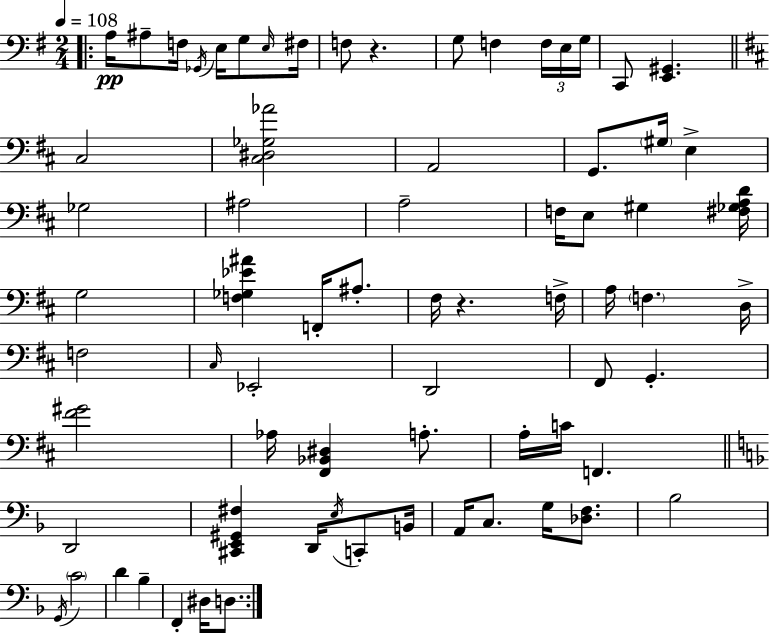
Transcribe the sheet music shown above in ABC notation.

X:1
T:
M:2/4
L:1/8
Q:1/4=108
K:G clef=bass
|: !pp!A,/2 !tenuto!^A, =F,/2 {/_G,,/2} E,/2 =G, {E,/2} ^F,/2 | =F, z3 | G, =F,2 (3=F,/2 E,/2 G,/2 | C,, [E,,^G,,]3 ||
K:Bm clef=bass
C,4 | [C,^D,_G,_A]4 | A,,4 | G,,3/2 ^G,/2 !accent!E,2 |
_G,4 | ^A,4 | !tenuto!A,4 | =F,/2 E, ^G,2 [^F,_G,A,D]/2 |
G,4 | [=F,_G,_E^A]2 .=F,,/2 .^A,3/2 | F,/2 z3 !accent!=F,/2 | A,/2 =F,3 !accent!D,/2 |
=F,4 | {C,/2} ._E,,4 | D,,4 | F,, .G,,3 |
[F^G]4 | _A,/2 [F,,_B,,^D,]2 .=A,3/2 | .A,/2 =C/2 =F,,3 ||
K:Dm clef=bass
D,,4 | [^C,,E,,^G,,^F,]2 D,,/2 {/E,/2} .=C,, =B,,/2 | A,,/2 C,3/2 G,/2 [_D,F,]3/2 | B,4 |
{/G,,/2} C4 | D2 !tenuto!B,2 | .F,,2 ^D,/2 =D,3/2 :|